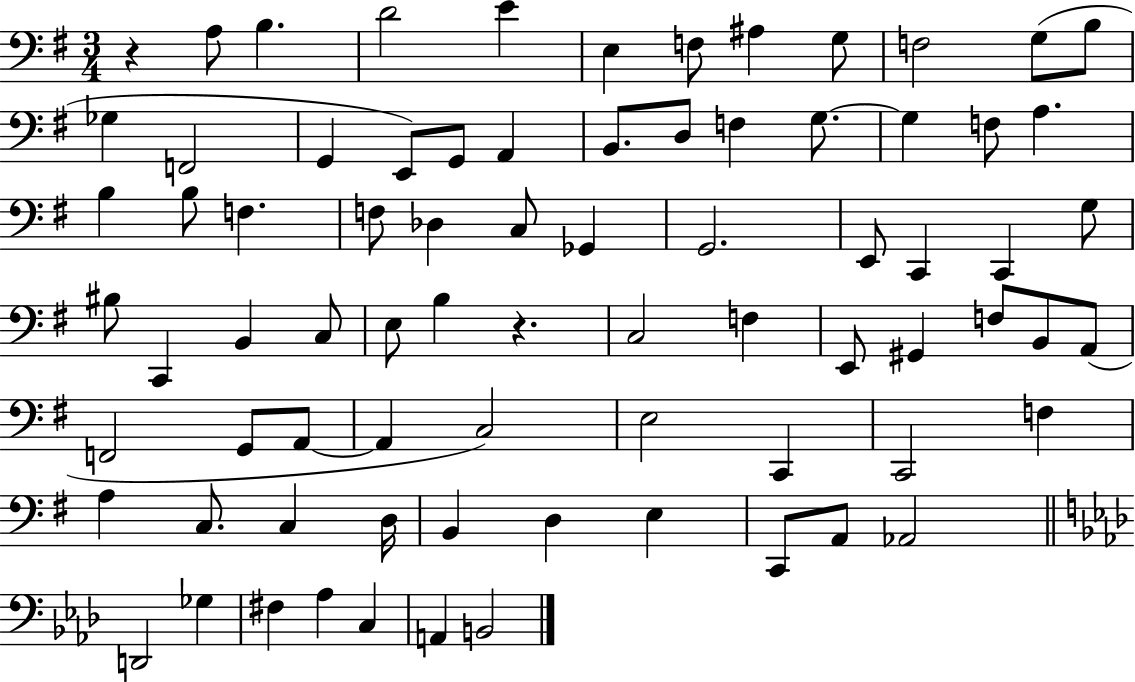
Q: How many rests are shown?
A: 2